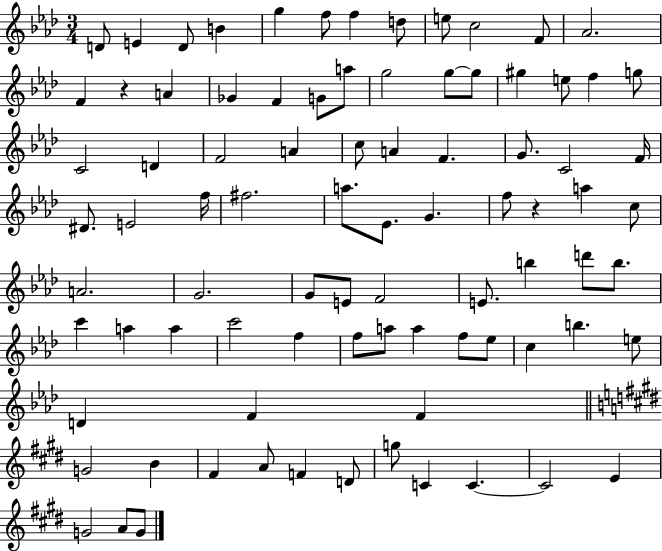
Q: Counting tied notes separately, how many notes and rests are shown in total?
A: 86